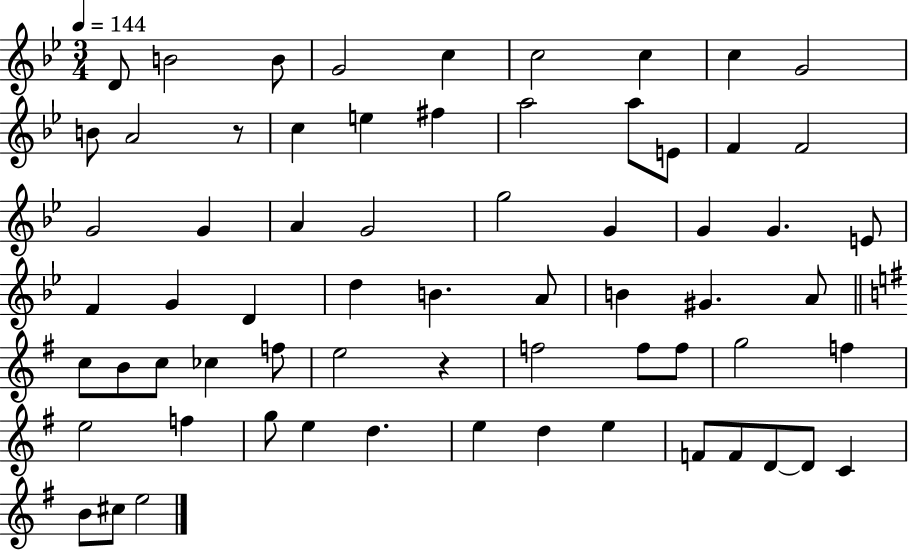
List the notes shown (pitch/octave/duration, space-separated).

D4/e B4/h B4/e G4/h C5/q C5/h C5/q C5/q G4/h B4/e A4/h R/e C5/q E5/q F#5/q A5/h A5/e E4/e F4/q F4/h G4/h G4/q A4/q G4/h G5/h G4/q G4/q G4/q. E4/e F4/q G4/q D4/q D5/q B4/q. A4/e B4/q G#4/q. A4/e C5/e B4/e C5/e Cb5/q F5/e E5/h R/q F5/h F5/e F5/e G5/h F5/q E5/h F5/q G5/e E5/q D5/q. E5/q D5/q E5/q F4/e F4/e D4/e D4/e C4/q B4/e C#5/e E5/h